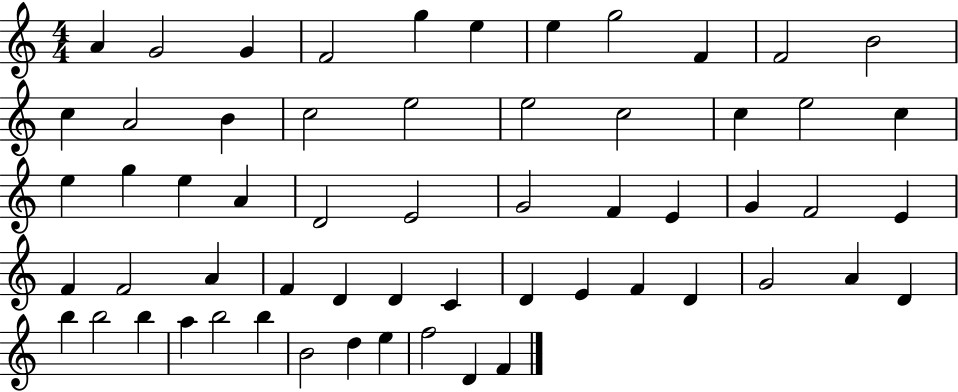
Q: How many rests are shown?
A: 0